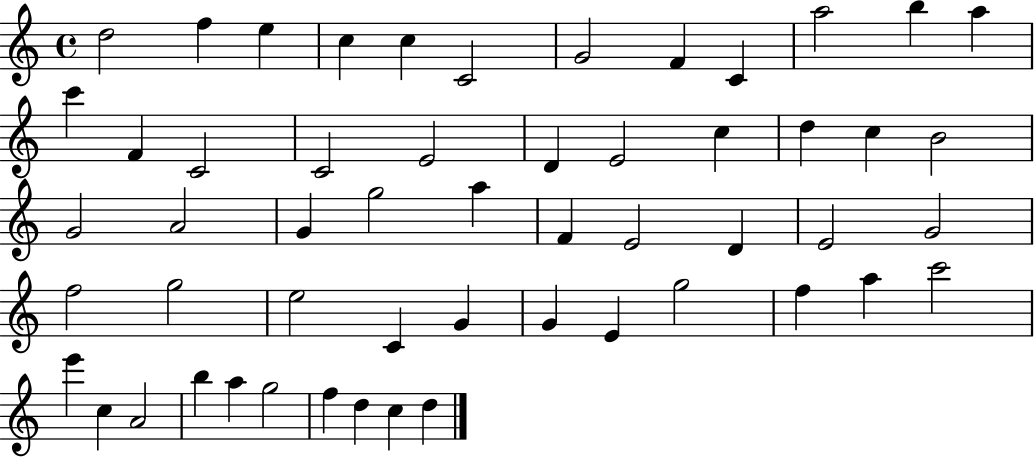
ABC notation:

X:1
T:
M:C
L:1/8
K:C
d4 f2 e2 | c2 c2 C4 | G4 F2 C2 | a4 b2 a2 |
c'2 F2 C4 | C4 E4 | D2 E4 c2 | d2 c2 B4 |
G4 A4 | G2 g4 a2 | F2 E4 D2 | E4 G4 |
f4 g4 | e4 C2 G2 | G2 E2 g4 | f2 a2 c'4 |
e'2 c2 A4 | b2 a2 g4 | f2 d2 c2 d2 |]